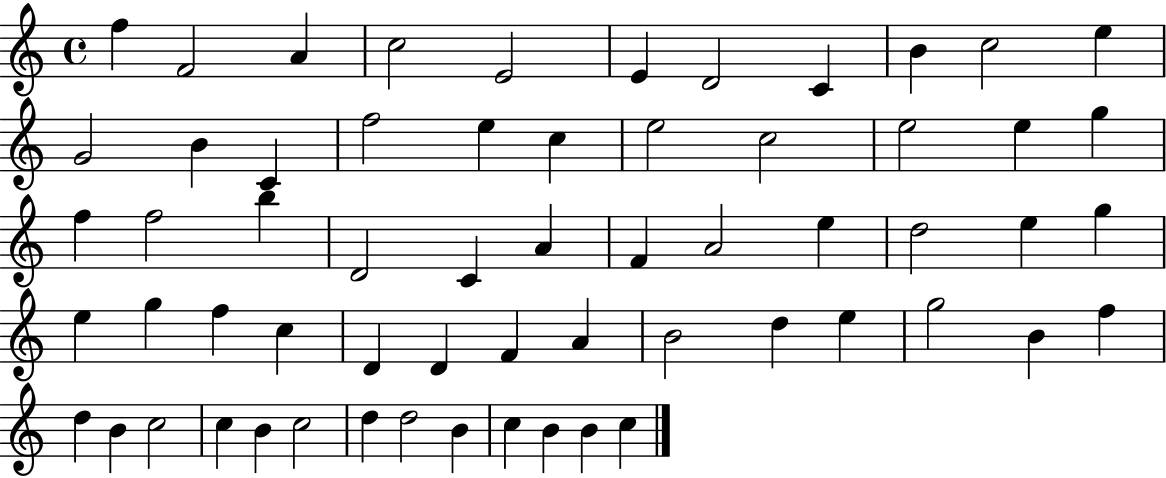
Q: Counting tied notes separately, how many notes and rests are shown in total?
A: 61